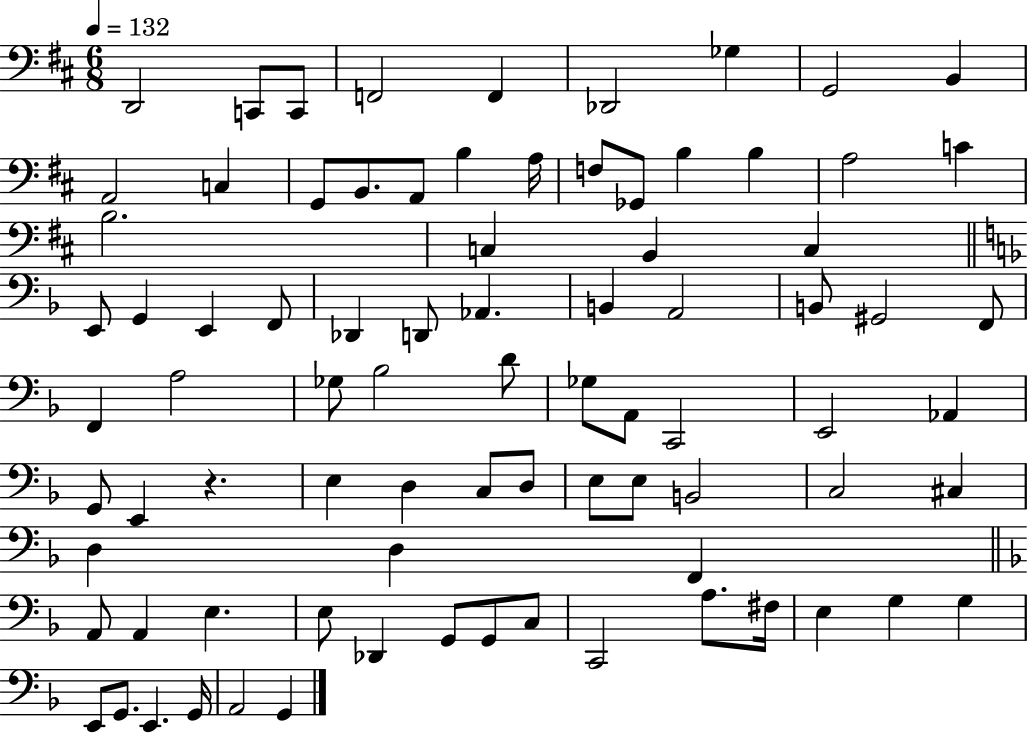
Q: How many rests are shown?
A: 1